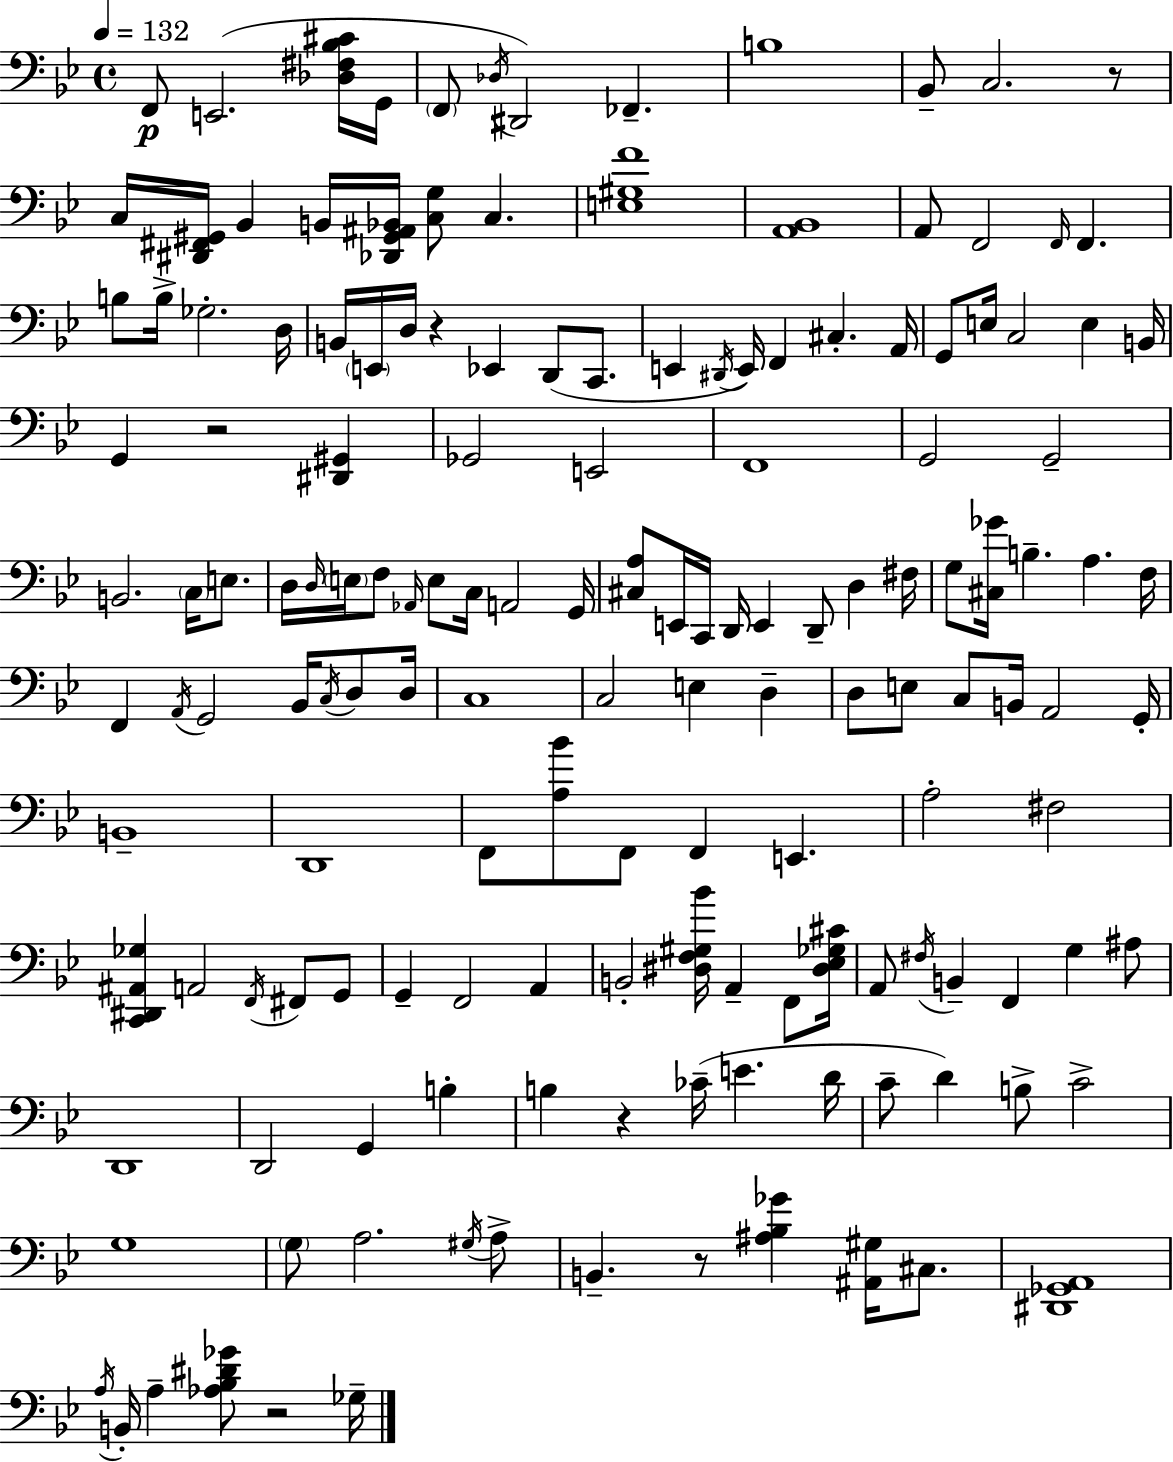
{
  \clef bass
  \time 4/4
  \defaultTimeSignature
  \key bes \major
  \tempo 4 = 132
  f,8\p e,2.( <des fis bes cis'>16 g,16 | \parenthesize f,8 \acciaccatura { des16 }) dis,2 fes,4.-- | b1 | bes,8-- c2. r8 | \break c16 <dis, fis, gis,>16 bes,4 b,16 <des, gis, ais, bes,>16 <c g>8 c4. | <e gis f'>1 | <a, bes,>1 | a,8 f,2 \grace { f,16 } f,4. | \break b8 b16-> ges2.-. d16 | b,16 \parenthesize e,16 d16 r4 ees,4 d,8( c,8. | e,4 \acciaccatura { dis,16 } e,16) f,4 cis4.-. a,16 | g,8 e16 c2 e4 b,16 | \break g,4 r2 <dis, gis,>4 | ges,2 e,2 | f,1 | g,2 g,2-- | \break b,2. \parenthesize c16 e8. | d16 \grace { d16 } \parenthesize e16 f8 \grace { aes,16 } e8 c16 a,2 g,16 | <cis a>8 e,16 c,16 d,16 e,4 d,8-- d4 fis16 | g8 <cis ges'>16 b4.-- a4. f16 | \break f,4 \acciaccatura { a,16 } g,2 bes,16 \acciaccatura { c16 } d8 d16 | c1 | c2 e4 d4-- | d8 e8 c8 b,16 a,2 g,16-. | \break b,1-- | d,1 | f,8 <a bes'>8 f,8 f,4 e,4. | a2-. fis2 | \break <c, dis, ais, ges>4 a,2 \acciaccatura { f,16 } fis,8 g,8 | g,4-- f,2 a,4 | b,2-. <dis f gis bes'>16 a,4-- f,8 <dis ees ges cis'>16 | a,8 \acciaccatura { fis16 } b,4-- f,4 g4 ais8 | \break d,1 | d,2 g,4 b4-. | b4 r4 ces'16--( e'4. d'16 | c'8-- d'4) b8-> c'2-> | \break g1 | \parenthesize g8 a2. \acciaccatura { gis16 } a8-> | b,4.-- r8 <ais bes ges'>4 <ais, gis>16 cis8. | <dis, ges, a,>1 | \break \acciaccatura { a16 } b,16-. a4-- <aes bes dis' ges'>8 r2 ges16-- | \bar "|."
}